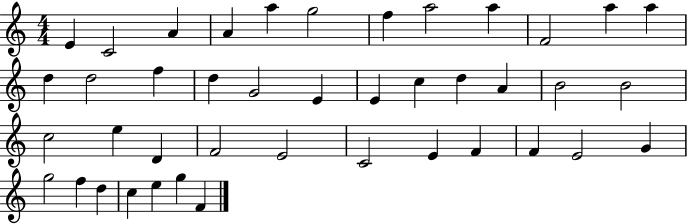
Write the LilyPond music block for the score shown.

{
  \clef treble
  \numericTimeSignature
  \time 4/4
  \key c \major
  e'4 c'2 a'4 | a'4 a''4 g''2 | f''4 a''2 a''4 | f'2 a''4 a''4 | \break d''4 d''2 f''4 | d''4 g'2 e'4 | e'4 c''4 d''4 a'4 | b'2 b'2 | \break c''2 e''4 d'4 | f'2 e'2 | c'2 e'4 f'4 | f'4 e'2 g'4 | \break g''2 f''4 d''4 | c''4 e''4 g''4 f'4 | \bar "|."
}